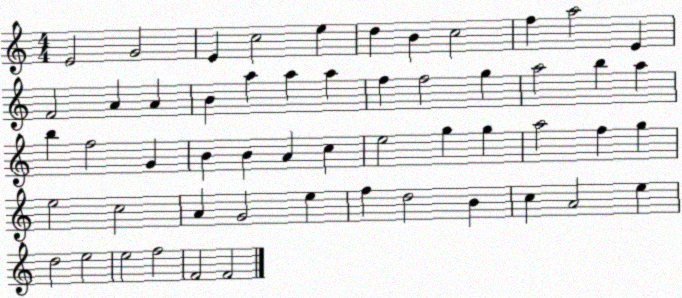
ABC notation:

X:1
T:
M:4/4
L:1/8
K:C
E4 G4 | E2 c4 e2 | d2 B2 c4 | f2 a4 E2 |
F4 A2 A2 | B2 a2 a2 a2 | f2 f4 g2 | a4 b2 a2 |
b2 f4 G2 | B2 B2 A2 c2 | e4 g2 g2 | a4 f2 g2 |
e4 c4 | A2 G4 e2 | f2 d4 B2 | c2 A4 e2 |
d4 e4 | e4 f4 | F4 F4 |]